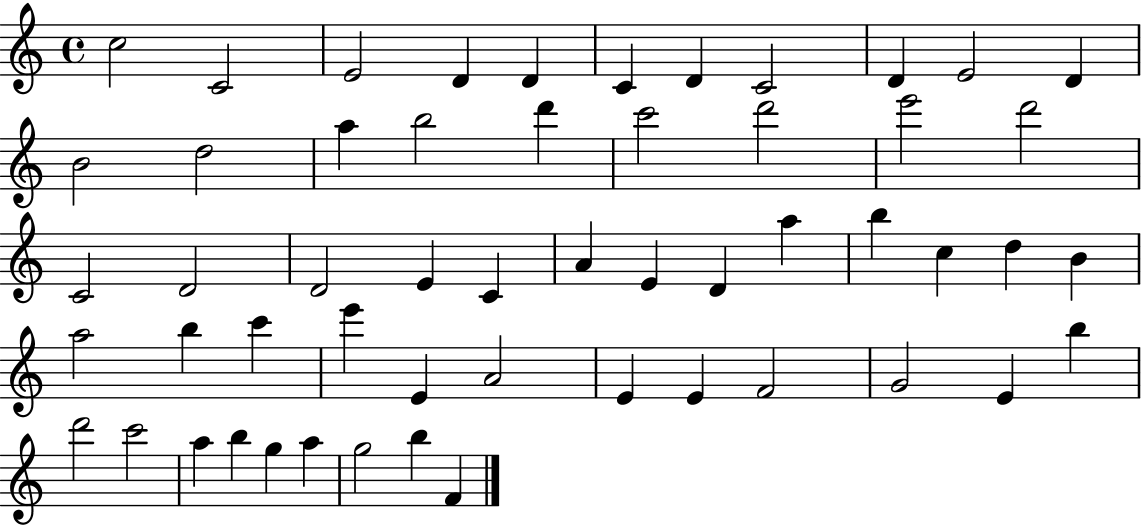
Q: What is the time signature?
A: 4/4